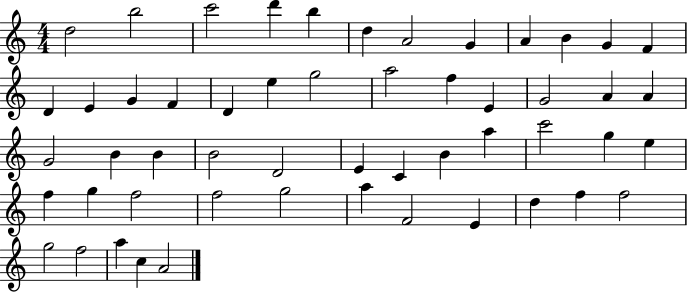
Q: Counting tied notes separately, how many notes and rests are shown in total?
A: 53